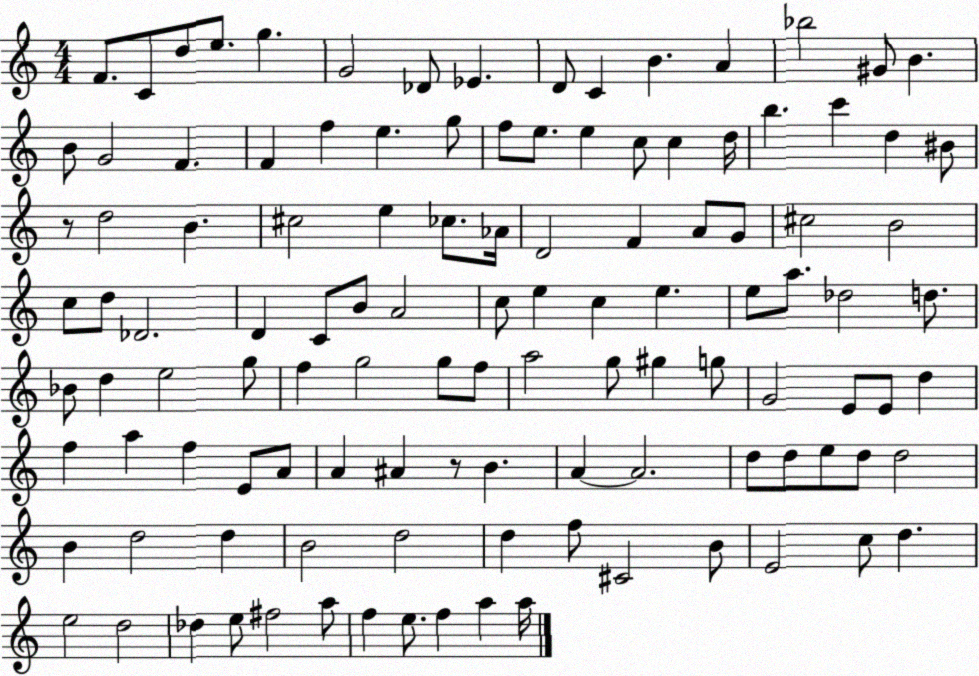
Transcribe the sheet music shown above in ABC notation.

X:1
T:
M:4/4
L:1/8
K:C
F3/2 C d e3/2 g3 | G4 _D _E3 | D C2 B3 A2 | _b4 ^G =B3 |
B G4 F3 | F2 f2 e3 g | f e3/2 e2 c c2 d/2 | b3 c'2 d2 ^B |
z d4 B3 | ^c4 e2 _c3/2 _A/2 | D4 F2 A G | ^c4 B4 |
c d _D6 | D2 C B A4 | c e2 c2 e3 | e a3/2 _d4 =d3/2 |
_B d2 e4 g | f2 g4 g f | a4 g ^g2 =g | G4 E E d2 |
f2 a2 f2 E A | A2 ^A2 z B3 | A2- A6 | d d e d d4 |
B2 d4 d2 | B4 d4 | d2 f ^C4 B | E4 c d3 |
e4 d4 | _d2 e ^f4 a | f2 e3/2 f2 a2 a/2 |]